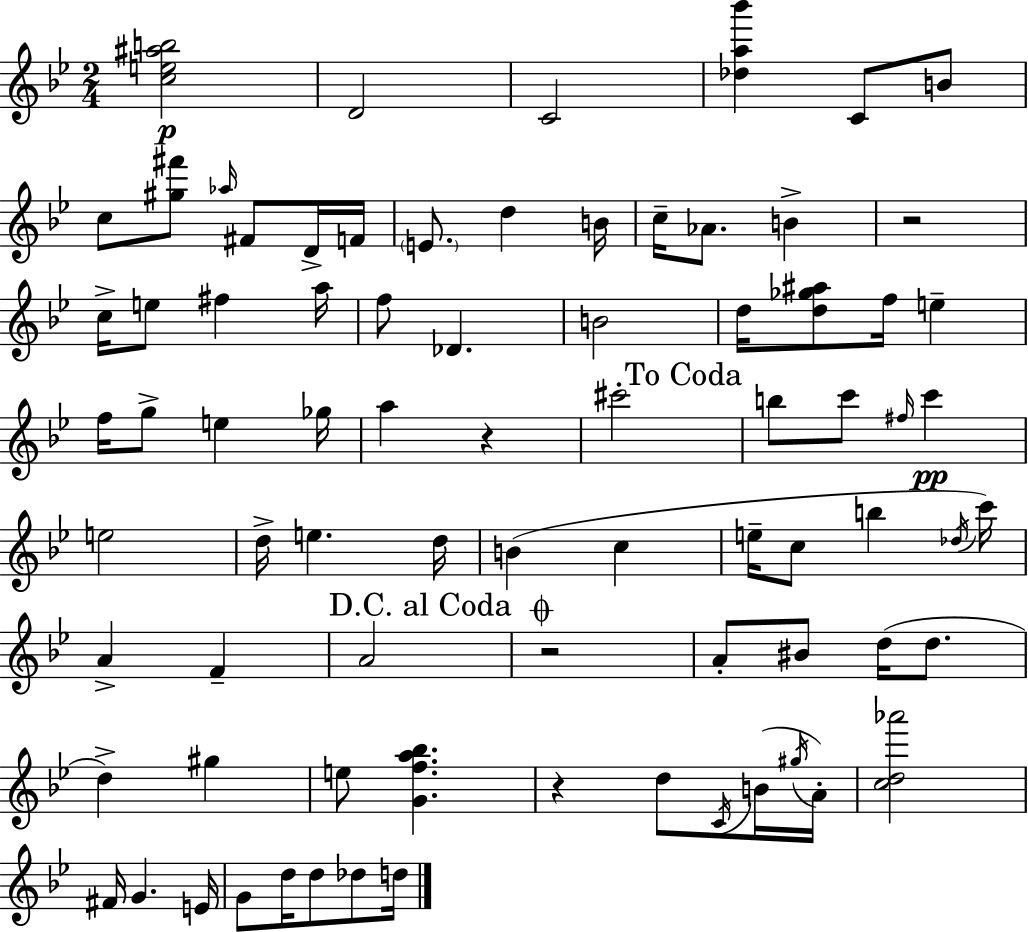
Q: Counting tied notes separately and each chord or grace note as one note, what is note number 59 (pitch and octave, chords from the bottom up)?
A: G#5